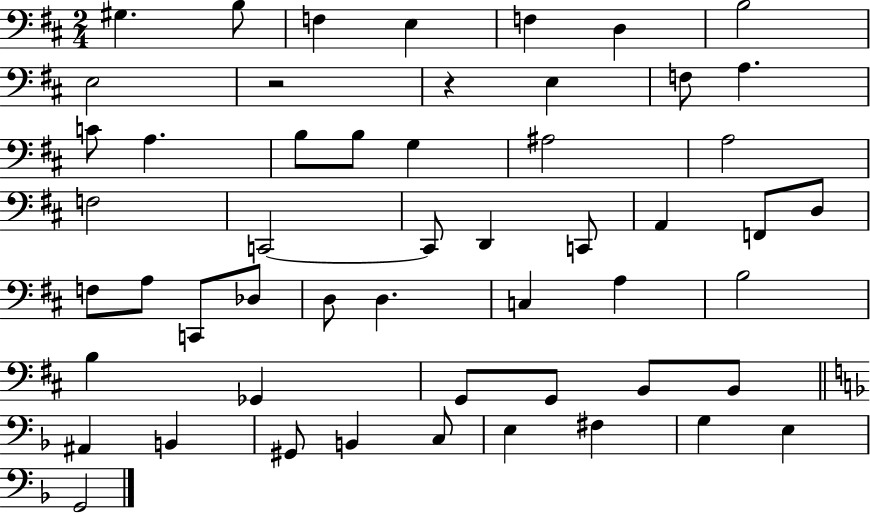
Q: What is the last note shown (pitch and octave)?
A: G2